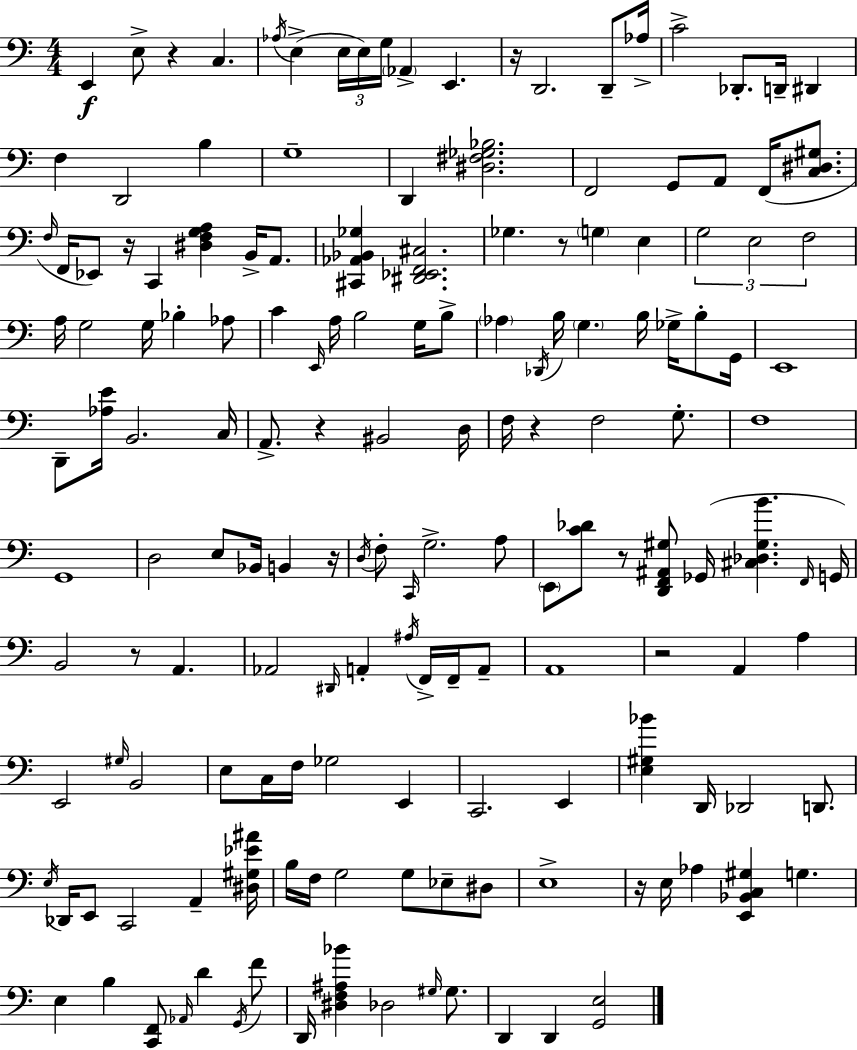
X:1
T:
M:4/4
L:1/8
K:Am clef=bass
!f!E,,2 !accent!E, z2 C,3 | {/_A,/2} (!accent!E,2 (3E,/2 E,/2) G,/2 !accent!_A,,2 E,,3 | z/2 D,,6 !tenuto!D,, !accent!_A,/2 | !accent!C4 ._D,,3/2 !tenuto!=D,,/2 ^D,,2 |
F,2 D,,4 B,2 | !tenuto!G,8 | D,,2 [^D,^F,_G,_B,]6 | F,,4 G,, A,, (F,,/2 [C,^D,^G,]3/2 |
{F,/2} F,,/2 _E,,) z/2 C,,2 [^D,F,G,A,]2 !accent!B,,/2 A,,3/2 | [^C,,_A,,_B,,_G,]2 [^D,,_E,,F,,^C,]6 | _G,3 z =G,2 E,2 | (3G,4 E,4 F,4 |
A,/2 G,4 G,/2 ._B,2 _A, | C2 {E,,/2} A,/2 B,4 G,/2 !accent!B, | _A,2 {/_D,,/2} B,/2 G,3 B,/2 !accent!_G,/2 .B, =G,,/2 | E,,8 |
!tenuto!D,, [_A,E]/2 B,,6 C,/2 | !accent!A,,3/2 z2 ^B,,4 D,/2 | F,/2 z2 F,4 .G,3/2 | F,8 |
G,,8 | D,4 E, _B,,/2 =B,,2 z/2 | {/D,/2} .F, {C,,/2} !accent!G,6 A, | E,, [C_D] z [=D,,F,,^A,,^G,] (_G,,/2 [^C,_D,^G,B]3 {F,,/2} =G,,/2) |
B,,4 z A,,3 | _A,,4 {^D,,/2} .=A,,2 {/^A,/2} !accent!F,,/2 !tenuto!F,,/2 !tenuto!=A,, | A,,8 | z4 A,,2 A,2 |
E,,4 {^G,/2} B,,4 | E, C,/2 F,/2 _G,4 E,,2 | C,,6 E,,2 | [E,^G,_B]2 D,,/2 _D,,4 =D,,3/2 |
{/E,/2} _D,,/2 E,, C,,4 !tenuto!A,,2 [^D,^G,_E^A]/2 | B,/2 F,/2 G,4 G, !tenuto!_E, ^D, | !accent!E,8 | z/2 E,/2 _A,2 [E,,_B,,C,^G,]2 =G,3 |
E,2 B,2 [C,,F,,] {_A,,/2} D2 {/G,,/2} F | D,,/2 [^D,F,^A,_B]2 _D,4 {^G,/2} ^G,3/2 | D,,2 D,,2 [G,,E,]4 |]